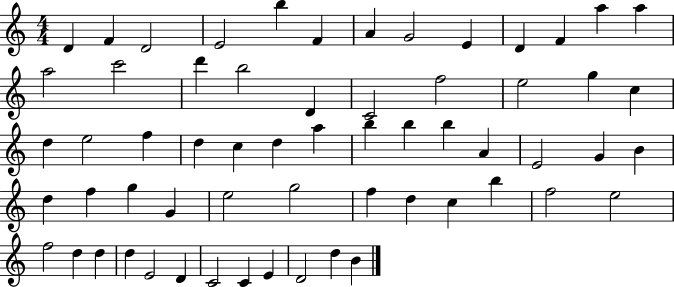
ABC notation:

X:1
T:
M:4/4
L:1/8
K:C
D2 F2 D4 | E4 b2 F2 | A2 G4 E2 | D2 F2 a2 a2 |
a4 c'4 | d'2 b4 D2 | C4 f4 | e4 g2 c2 |
d2 e4 f2 | d2 c2 d2 a2 | b2 b2 b2 A2 | E4 G2 B2 |
d2 f2 g2 G2 | e4 g4 | f2 d2 c2 b2 | f4 e4 |
f4 d2 d2 | d2 E4 D2 | C4 C2 E2 | D4 d2 B2 |]